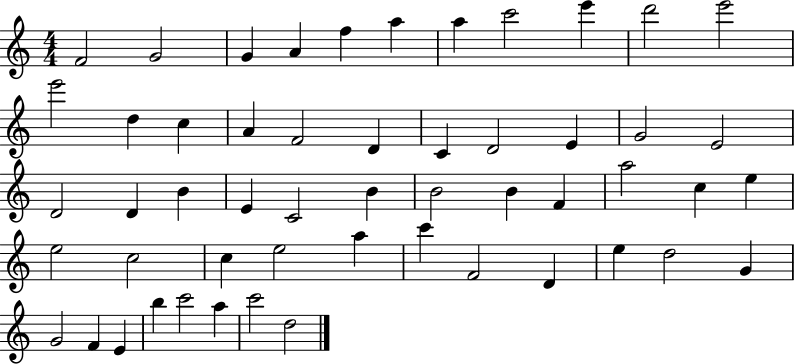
{
  \clef treble
  \numericTimeSignature
  \time 4/4
  \key c \major
  f'2 g'2 | g'4 a'4 f''4 a''4 | a''4 c'''2 e'''4 | d'''2 e'''2 | \break e'''2 d''4 c''4 | a'4 f'2 d'4 | c'4 d'2 e'4 | g'2 e'2 | \break d'2 d'4 b'4 | e'4 c'2 b'4 | b'2 b'4 f'4 | a''2 c''4 e''4 | \break e''2 c''2 | c''4 e''2 a''4 | c'''4 f'2 d'4 | e''4 d''2 g'4 | \break g'2 f'4 e'4 | b''4 c'''2 a''4 | c'''2 d''2 | \bar "|."
}